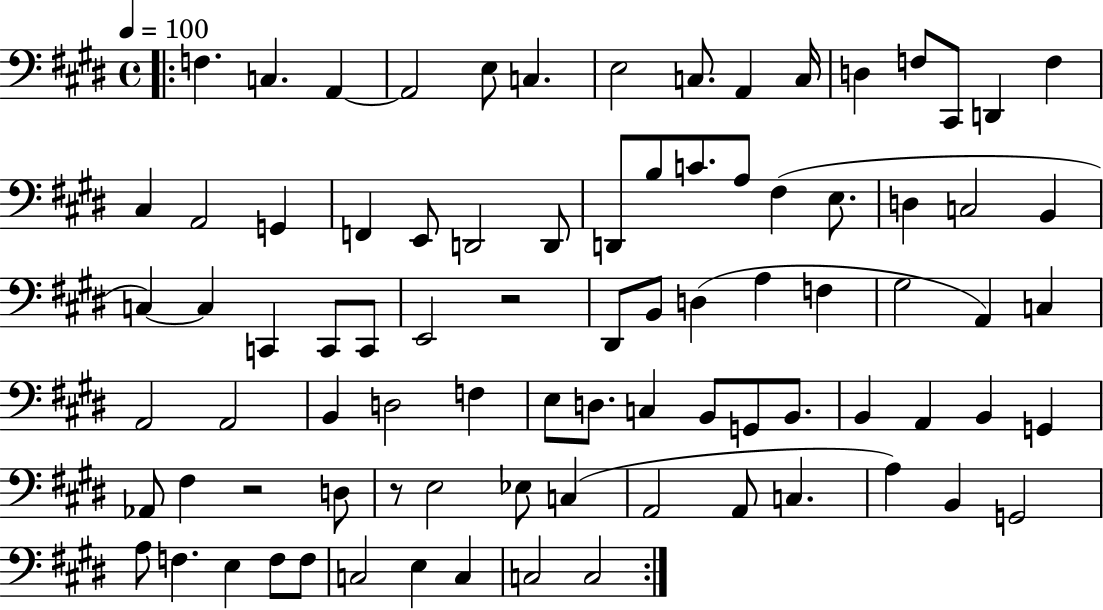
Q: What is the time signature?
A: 4/4